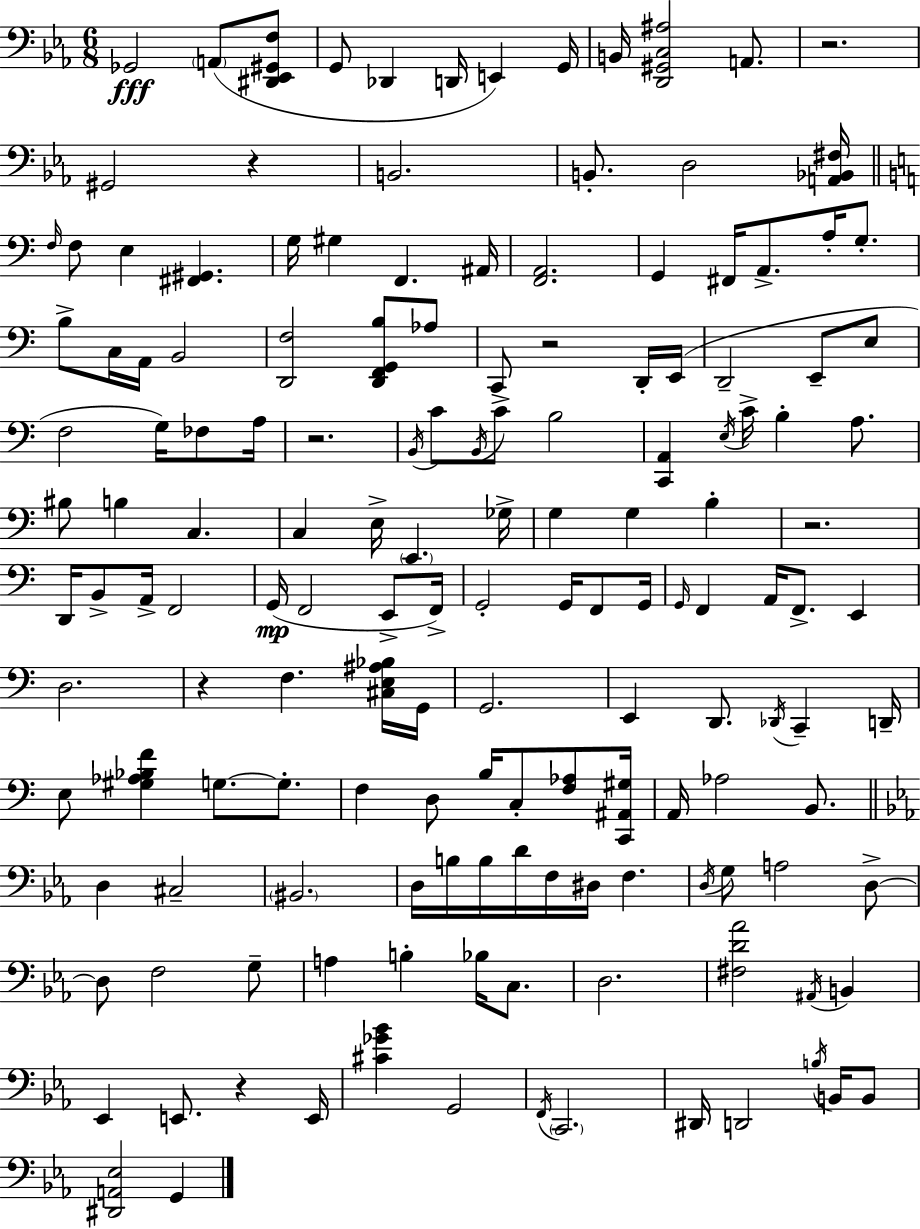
{
  \clef bass
  \numericTimeSignature
  \time 6/8
  \key c \minor
  ges,2\fff \parenthesize a,8( <dis, ees, gis, f>8 | g,8 des,4 d,16 e,4) g,16 | b,16 <d, gis, c ais>2 a,8. | r2. | \break gis,2 r4 | b,2. | b,8.-. d2 <a, bes, fis>16 | \bar "||" \break \key a \minor \grace { f16 } f8 e4 <fis, gis,>4. | g16 gis4 f,4. ais,16 | <f, a,>2. | g,4 fis,16 a,8.-> a16-. g8.-. | \break b8-> c16 a,16 b,2 | <d, f>2 <d, f, g, b>8 aes8 | c,8 r2 d,16-. e,16( | d,2-- e,8-- e8 | \break f2 g16) fes8 a16 | r2. | \acciaccatura { b,16 } c'8 \acciaccatura { b,16 } c'8-> b2 | <c, a,>4 \acciaccatura { e16 } c'16-> b4-. a8. | \break bis8 b4 c4. | c4 e16-> \parenthesize e,4. ges16-> | g4 g4 b4-. | r2. | \break d,16 b,8-> a,16-> f,2 | g,16(\mp f,2 e,8-> f,16->) | g,2-. g,16 f,8 g,16 | \grace { g,16 } f,4 a,16 f,8.-> e,4 | \break d2. | r4 f4. <cis e ais bes>16 g,16 | g,2. | e,4 d,8. \acciaccatura { des,16 } c,4-- d,16-- | \break e8 <gis aes bes f'>4 g8.~ g8.-. | f4 d8 b16 c8-. <f aes>8 <c, ais, gis>16 | a,16 aes2 b,8. | \bar "||" \break \key c \minor d4 cis2-- | \parenthesize bis,2. | d16 b16 b16 d'16 f16 dis16 f4. | \acciaccatura { d16 } g8 a2 d8->~ | \break d8 f2 g8-- | a4 b4-. bes16 c8. | d2. | <fis d' aes'>2 \acciaccatura { ais,16 } b,4 | \break ees,4 e,8. r4 e,16 | <cis' ges' bes'>4 g,2 | \acciaccatura { f,16 } \parenthesize c,2. | dis,16 d,2 \acciaccatura { b16 } b,16 b,8 | \break <dis, a, ees>2 g,4 | \bar "|."
}